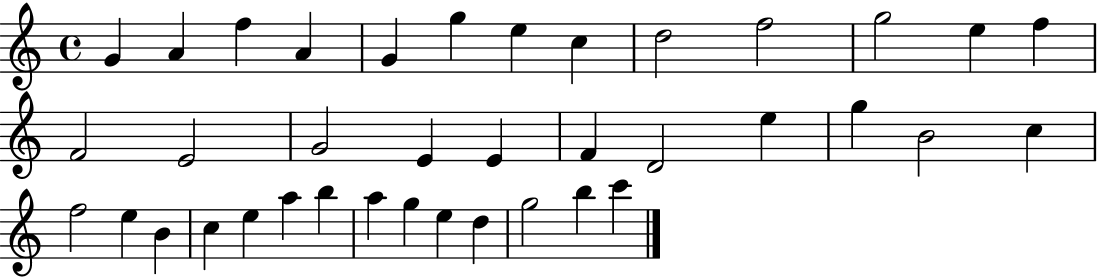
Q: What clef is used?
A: treble